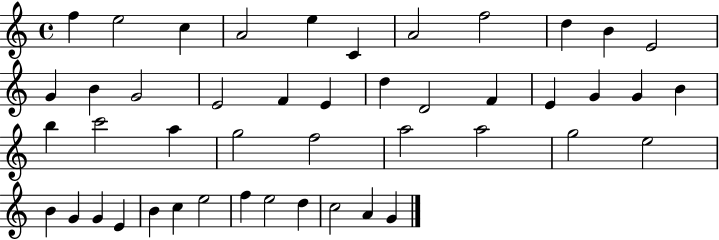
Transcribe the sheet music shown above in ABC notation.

X:1
T:
M:C
L:1/8
K:C
f2 e4 c2 | A4 e2 C2 | A4 f4 | d2 B2 E4 |
G2 B2 G4 | E4 F2 E2 | d2 D4 F2 | E2 G2 G2 B2 |
b2 c'4 a2 | g4 f4 | a4 a4 | g4 e4 |
B2 G2 G2 E2 | B2 c2 e4 | f2 e4 d2 | c4 A2 G2 |]